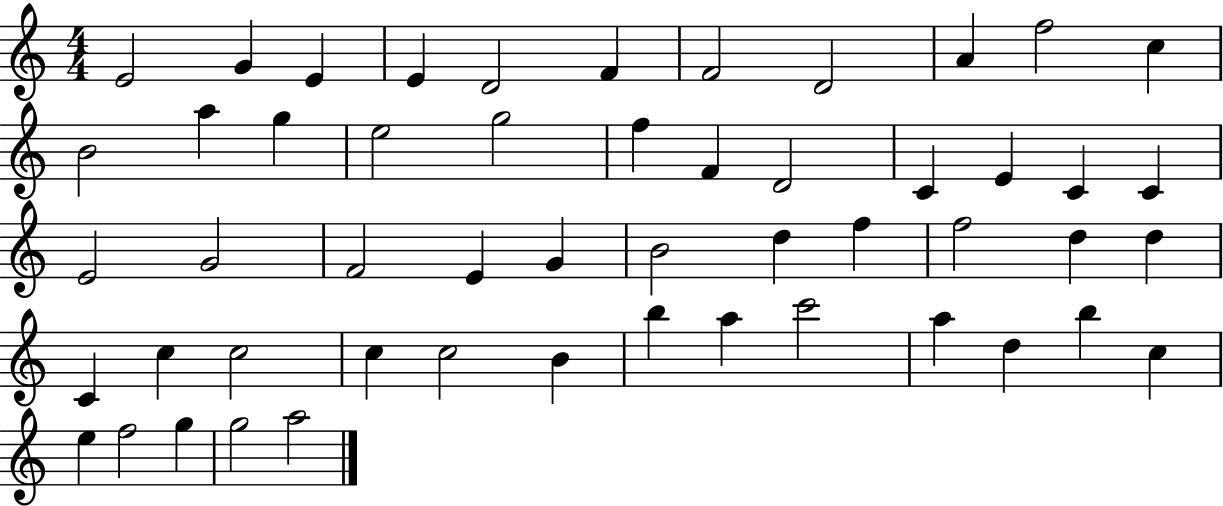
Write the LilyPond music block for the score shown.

{
  \clef treble
  \numericTimeSignature
  \time 4/4
  \key c \major
  e'2 g'4 e'4 | e'4 d'2 f'4 | f'2 d'2 | a'4 f''2 c''4 | \break b'2 a''4 g''4 | e''2 g''2 | f''4 f'4 d'2 | c'4 e'4 c'4 c'4 | \break e'2 g'2 | f'2 e'4 g'4 | b'2 d''4 f''4 | f''2 d''4 d''4 | \break c'4 c''4 c''2 | c''4 c''2 b'4 | b''4 a''4 c'''2 | a''4 d''4 b''4 c''4 | \break e''4 f''2 g''4 | g''2 a''2 | \bar "|."
}